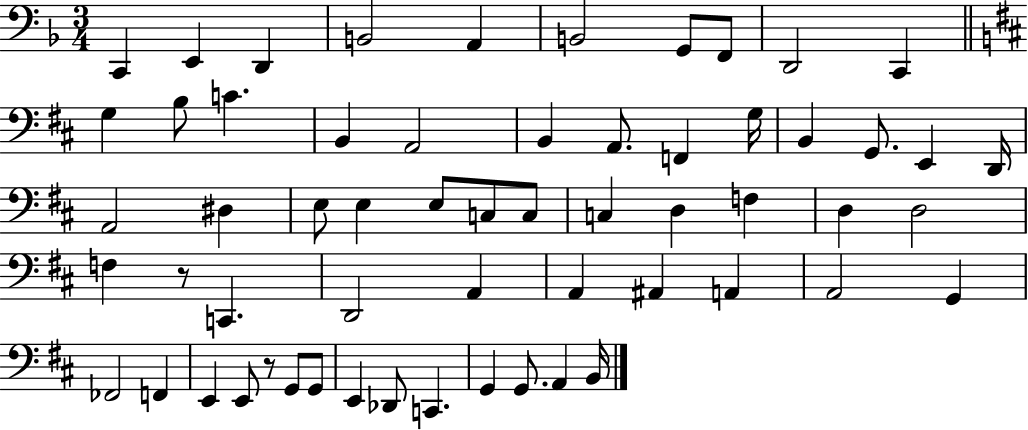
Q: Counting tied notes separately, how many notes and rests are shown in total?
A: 59